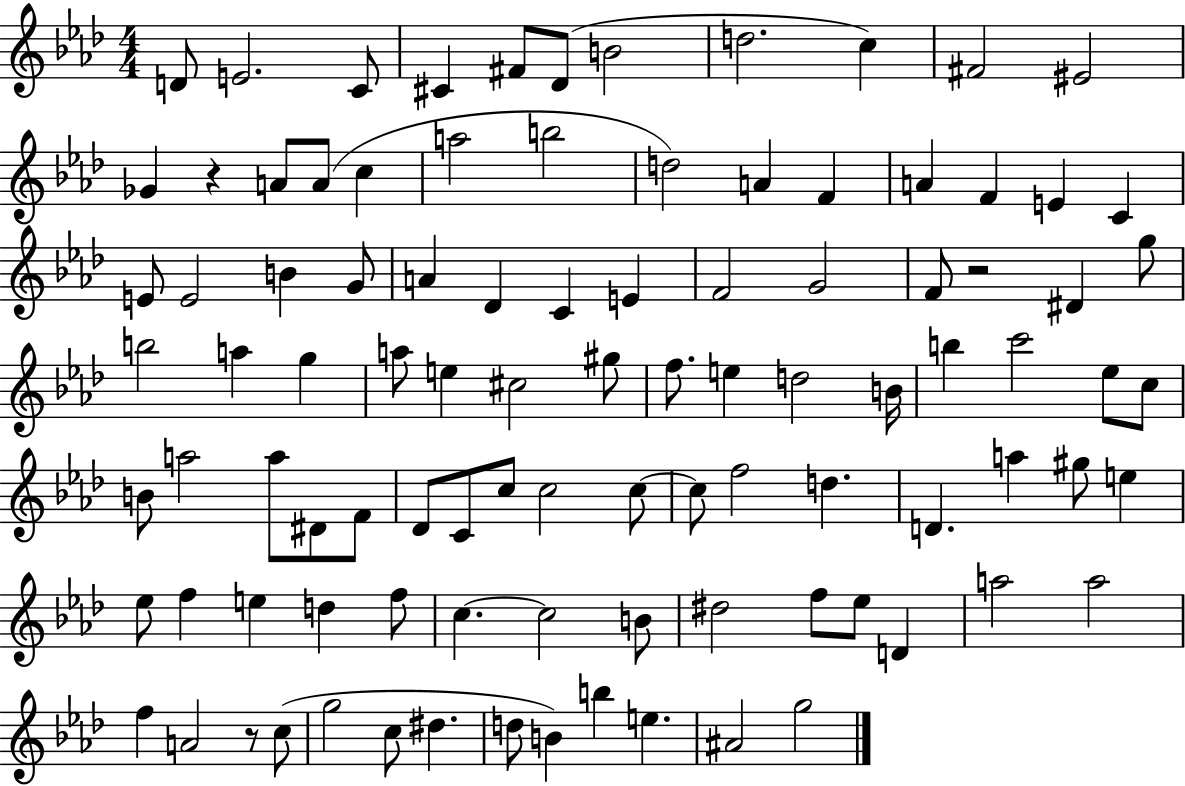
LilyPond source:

{
  \clef treble
  \numericTimeSignature
  \time 4/4
  \key aes \major
  d'8 e'2. c'8 | cis'4 fis'8 des'8( b'2 | d''2. c''4) | fis'2 eis'2 | \break ges'4 r4 a'8 a'8( c''4 | a''2 b''2 | d''2) a'4 f'4 | a'4 f'4 e'4 c'4 | \break e'8 e'2 b'4 g'8 | a'4 des'4 c'4 e'4 | f'2 g'2 | f'8 r2 dis'4 g''8 | \break b''2 a''4 g''4 | a''8 e''4 cis''2 gis''8 | f''8. e''4 d''2 b'16 | b''4 c'''2 ees''8 c''8 | \break b'8 a''2 a''8 dis'8 f'8 | des'8 c'8 c''8 c''2 c''8~ | c''8 f''2 d''4. | d'4. a''4 gis''8 e''4 | \break ees''8 f''4 e''4 d''4 f''8 | c''4.~ c''2 b'8 | dis''2 f''8 ees''8 d'4 | a''2 a''2 | \break f''4 a'2 r8 c''8( | g''2 c''8 dis''4. | d''8 b'4) b''4 e''4. | ais'2 g''2 | \break \bar "|."
}